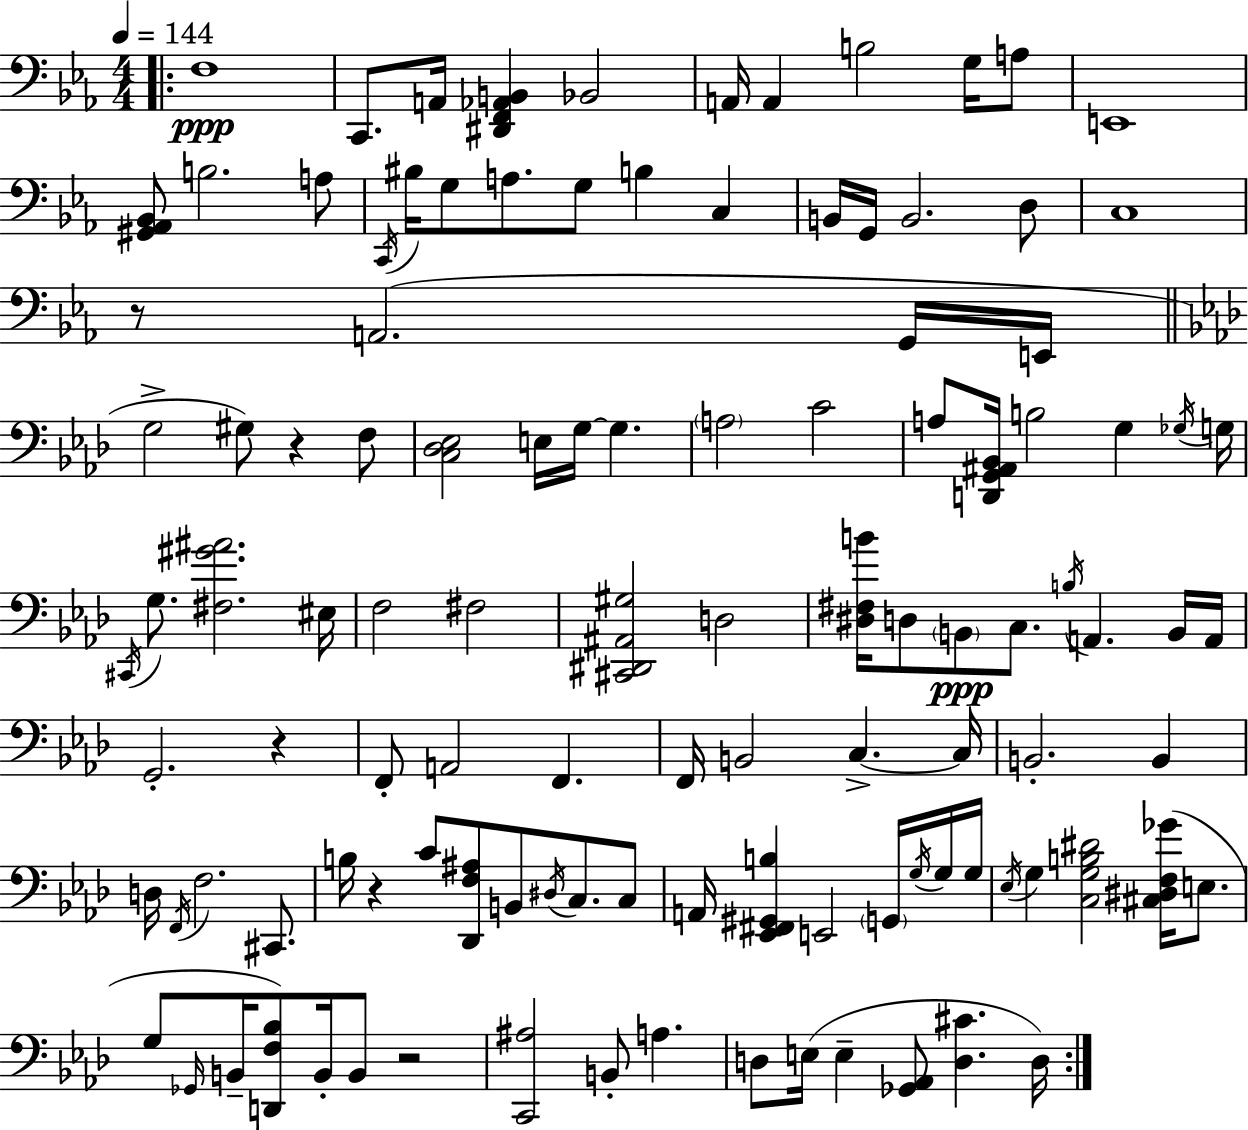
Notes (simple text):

F3/w C2/e. A2/s [D#2,F2,Ab2,B2]/q Bb2/h A2/s A2/q B3/h G3/s A3/e E2/w [G#2,Ab2,Bb2]/e B3/h. A3/e {C2/s} B#3/s G3/e A3/e. G3/e B3/q C3/q B2/s G2/s B2/h. D3/e C3/w R/e A2/h. G2/s E2/s G3/h G#3/e R/q F3/e [C3,Db3,Eb3]/h E3/s G3/s G3/q. A3/h C4/h A3/e [D2,G2,A#2,Bb2]/s B3/h G3/q {Gb3/s} G3/s {C#2/s} G3/e. [F#3,G#4,A#4]/h. E#3/s F3/h F#3/h [C#2,D#2,A#2,G#3]/h D3/h [D#3,F#3,B4]/s D3/e B2/e C3/e. {B3/s} A2/q. B2/s A2/s G2/h. R/q F2/e A2/h F2/q. F2/s B2/h C3/q. C3/s B2/h. B2/q D3/s {F2/s} F3/h. C#2/e. B3/s R/q C4/e [Db2,F3,A#3]/e B2/e {D#3/s} C3/e. C3/e A2/s [Eb2,F#2,G#2,B3]/q E2/h G2/s {G3/s} G3/s G3/s {Eb3/s} G3/q [C3,G3,B3,D#4]/h [C#3,D#3,F3,Gb4]/s E3/e. G3/e {Gb2/s} B2/s [D2,F3,Bb3]/e B2/s B2/e R/h [C2,A#3]/h B2/e A3/q. D3/e E3/s E3/q [Gb2,Ab2]/e [D3,C#4]/q. D3/s